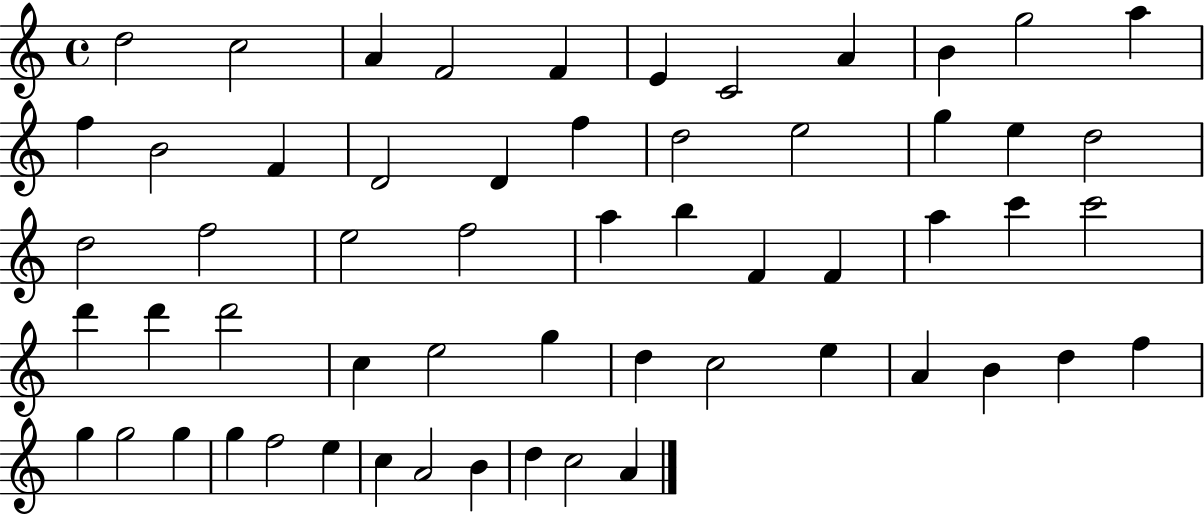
D5/h C5/h A4/q F4/h F4/q E4/q C4/h A4/q B4/q G5/h A5/q F5/q B4/h F4/q D4/h D4/q F5/q D5/h E5/h G5/q E5/q D5/h D5/h F5/h E5/h F5/h A5/q B5/q F4/q F4/q A5/q C6/q C6/h D6/q D6/q D6/h C5/q E5/h G5/q D5/q C5/h E5/q A4/q B4/q D5/q F5/q G5/q G5/h G5/q G5/q F5/h E5/q C5/q A4/h B4/q D5/q C5/h A4/q